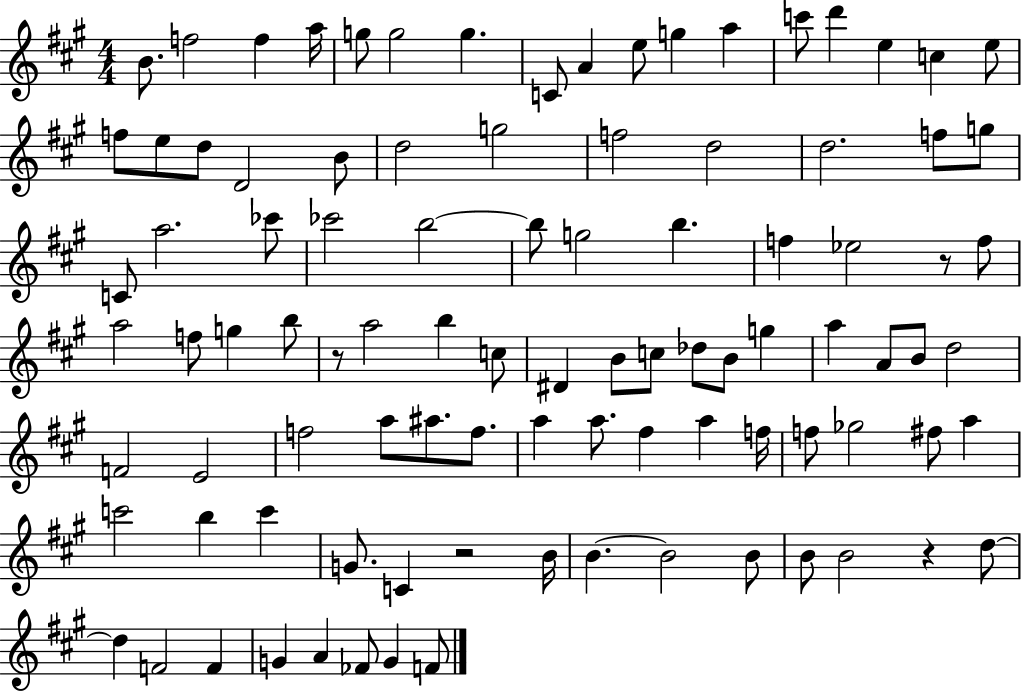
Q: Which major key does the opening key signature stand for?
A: A major